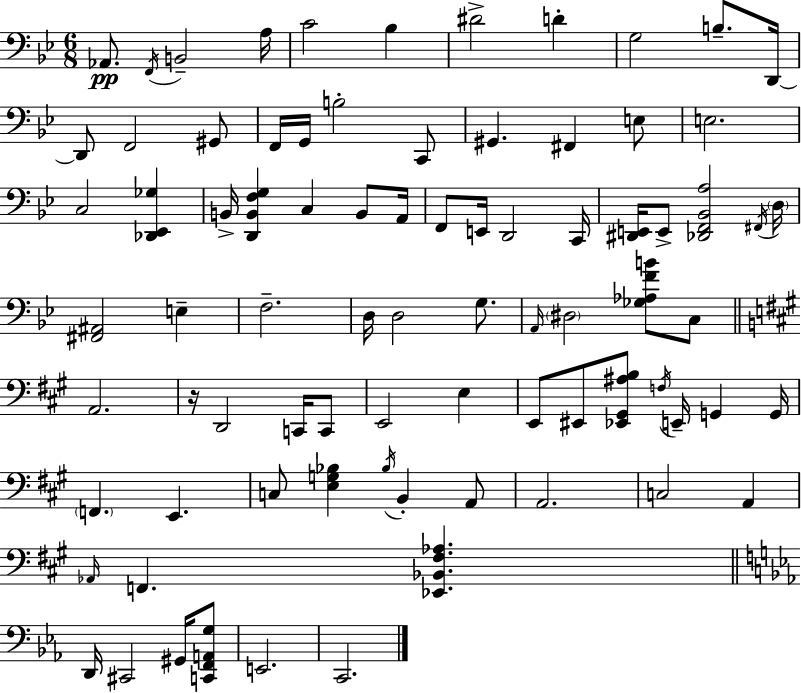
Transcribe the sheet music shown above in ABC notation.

X:1
T:
M:6/8
L:1/8
K:Bb clef=bass
!pp!_A,,3/2 {/F,,/2} !tenuto!=B,,4 =A,/2 | C4 B,2 | !accent!^D4 .=D2 | G,4 !tenuto!=B,3/2 D,,/2- |
D,, F,,4 ^G,, | F,,/2 G,,/2 .=B,4 C,, | ^G,,3 ^F,,2 =E, | =E,6 |
C,4 [_D,,E,,_G,]2 | !accent!=B,,/2 [D,,=B,,F,G,]2 C,2 =B,, A,,/2 | F,, =E,,/2 D,,4 C,,/2 | [^D,,=E,,]/2 !accent!=E,, [_D,,F,,B,,A,]4 {/^F,,/2} =D,/2 |
[^F,,^A,,]4 !tenuto!=E,2 | !tenuto!F,6 | D,/2 D,4 G,3/2 | {A,,/2} ^D,4 [_G,_A,F=B] C, ||
K:A clef=bass
A,,6 | z/2 D,,4 =C,,/2 =C,, | E,,4 E,2 | E,, ^E,, [_E,,G,,^A,B,] {/=F,/2} !tenuto!=E,,/2 =G,,2 =G,,/2 |
=F,,3 E,,3 | =C, [E,=G,_B,]2 {/_B,/2} .=B,,2 A,, | A,,6 | =C,4 A,,2 |
{_A,,/2} =F,,3 [_E,,_B,,^F,_A,]3 ||
K:Eb clef=bass
D,,/2 ^C,,4 ^G,,/2 [=C,,F,,=A,,=G,] | =E,,6 | C,,6 |]